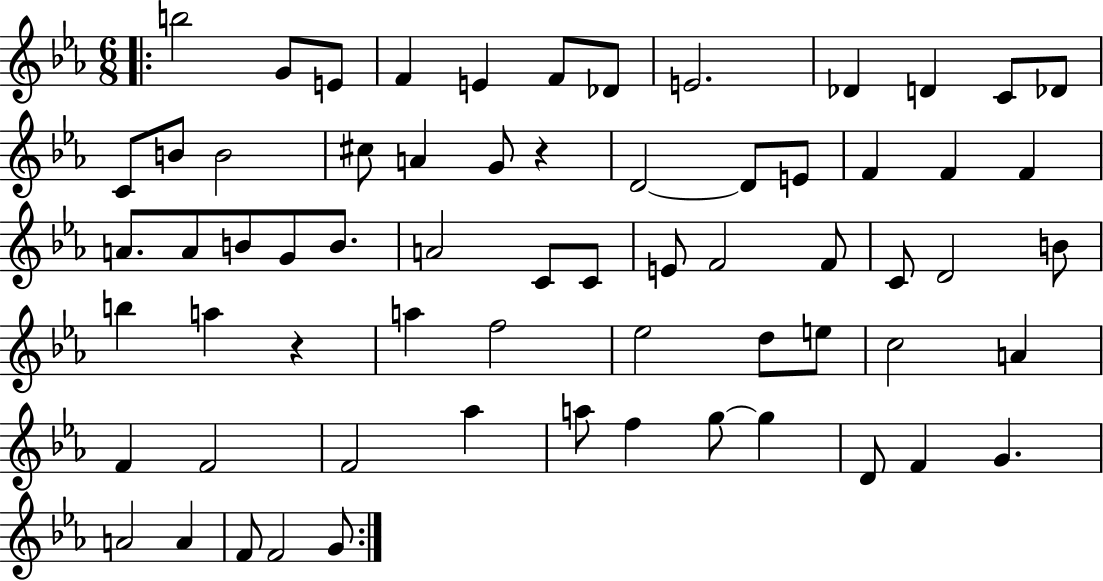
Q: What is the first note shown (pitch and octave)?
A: B5